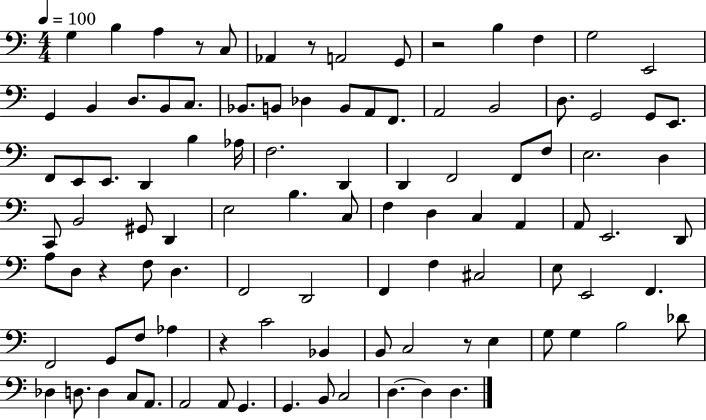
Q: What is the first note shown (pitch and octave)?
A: G3